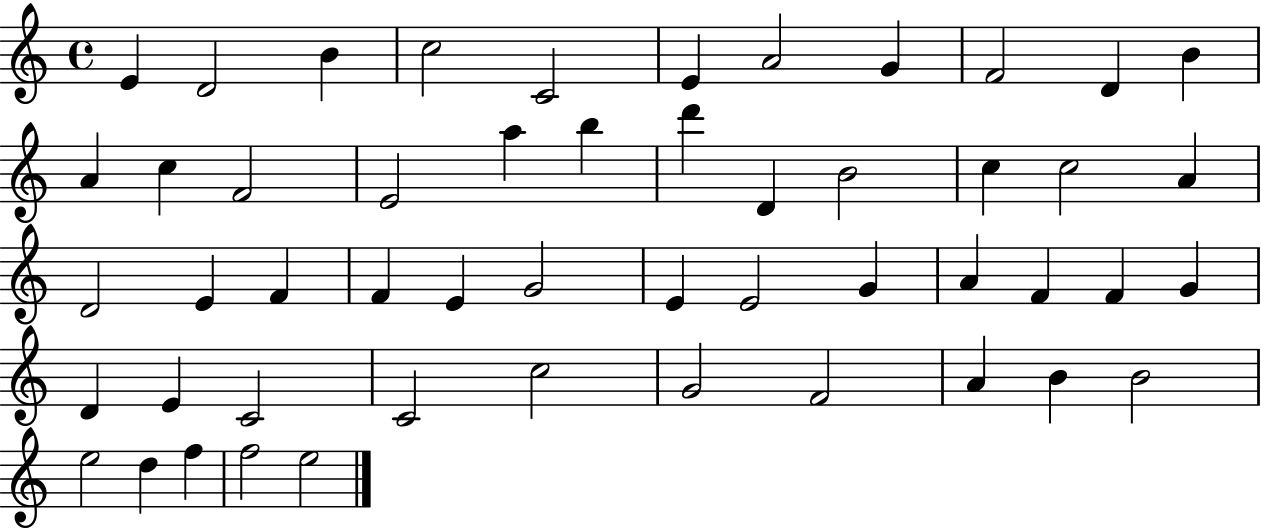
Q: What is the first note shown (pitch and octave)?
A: E4